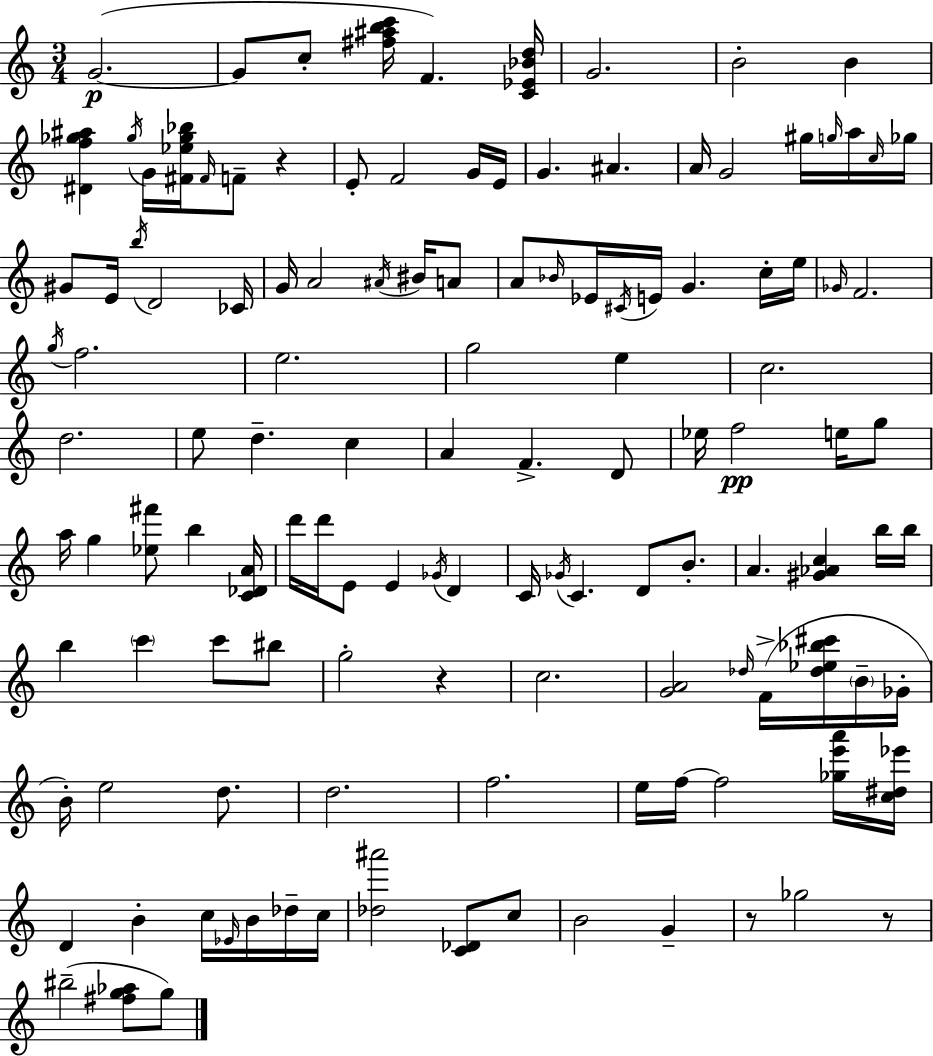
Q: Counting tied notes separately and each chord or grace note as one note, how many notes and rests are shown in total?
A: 127